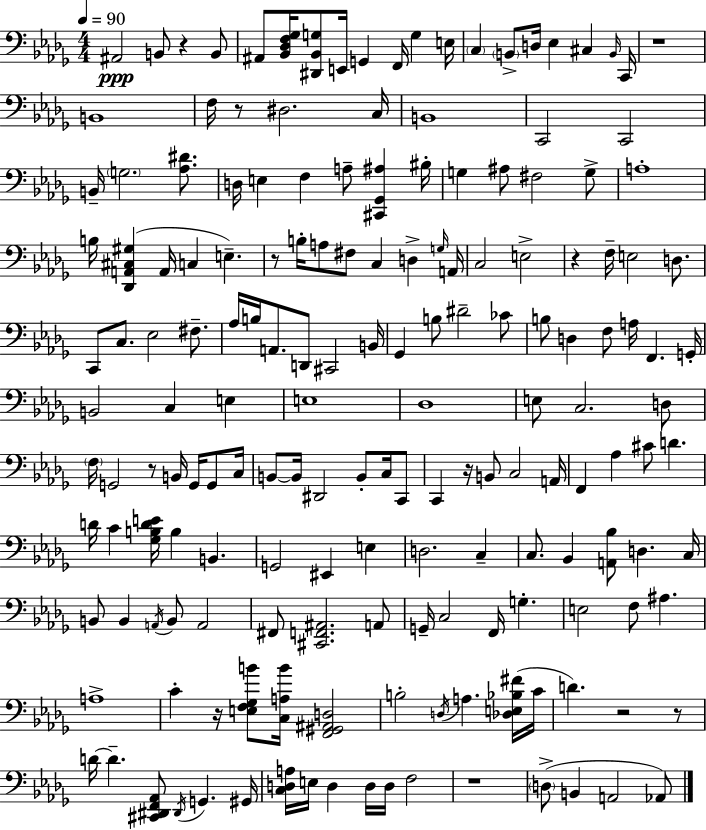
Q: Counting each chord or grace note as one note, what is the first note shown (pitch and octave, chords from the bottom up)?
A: A#2